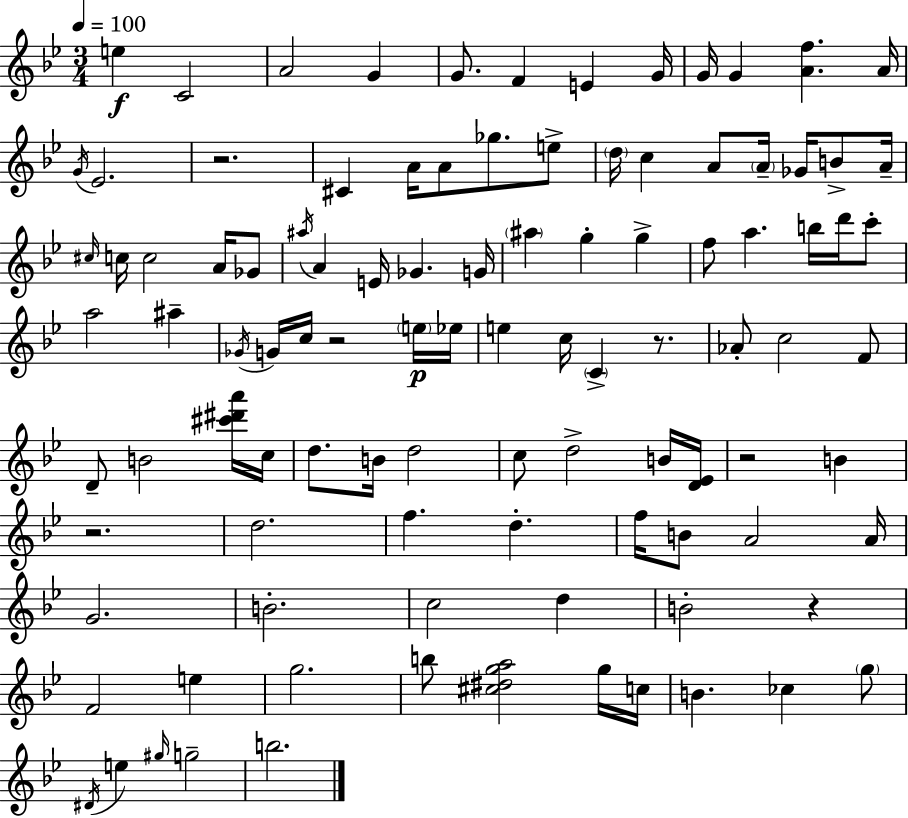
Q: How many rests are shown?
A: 6